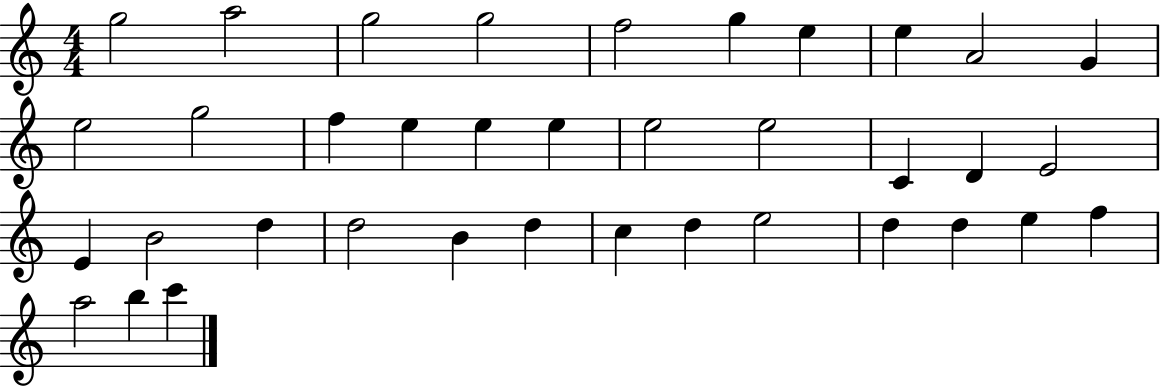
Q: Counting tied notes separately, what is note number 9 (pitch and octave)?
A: A4